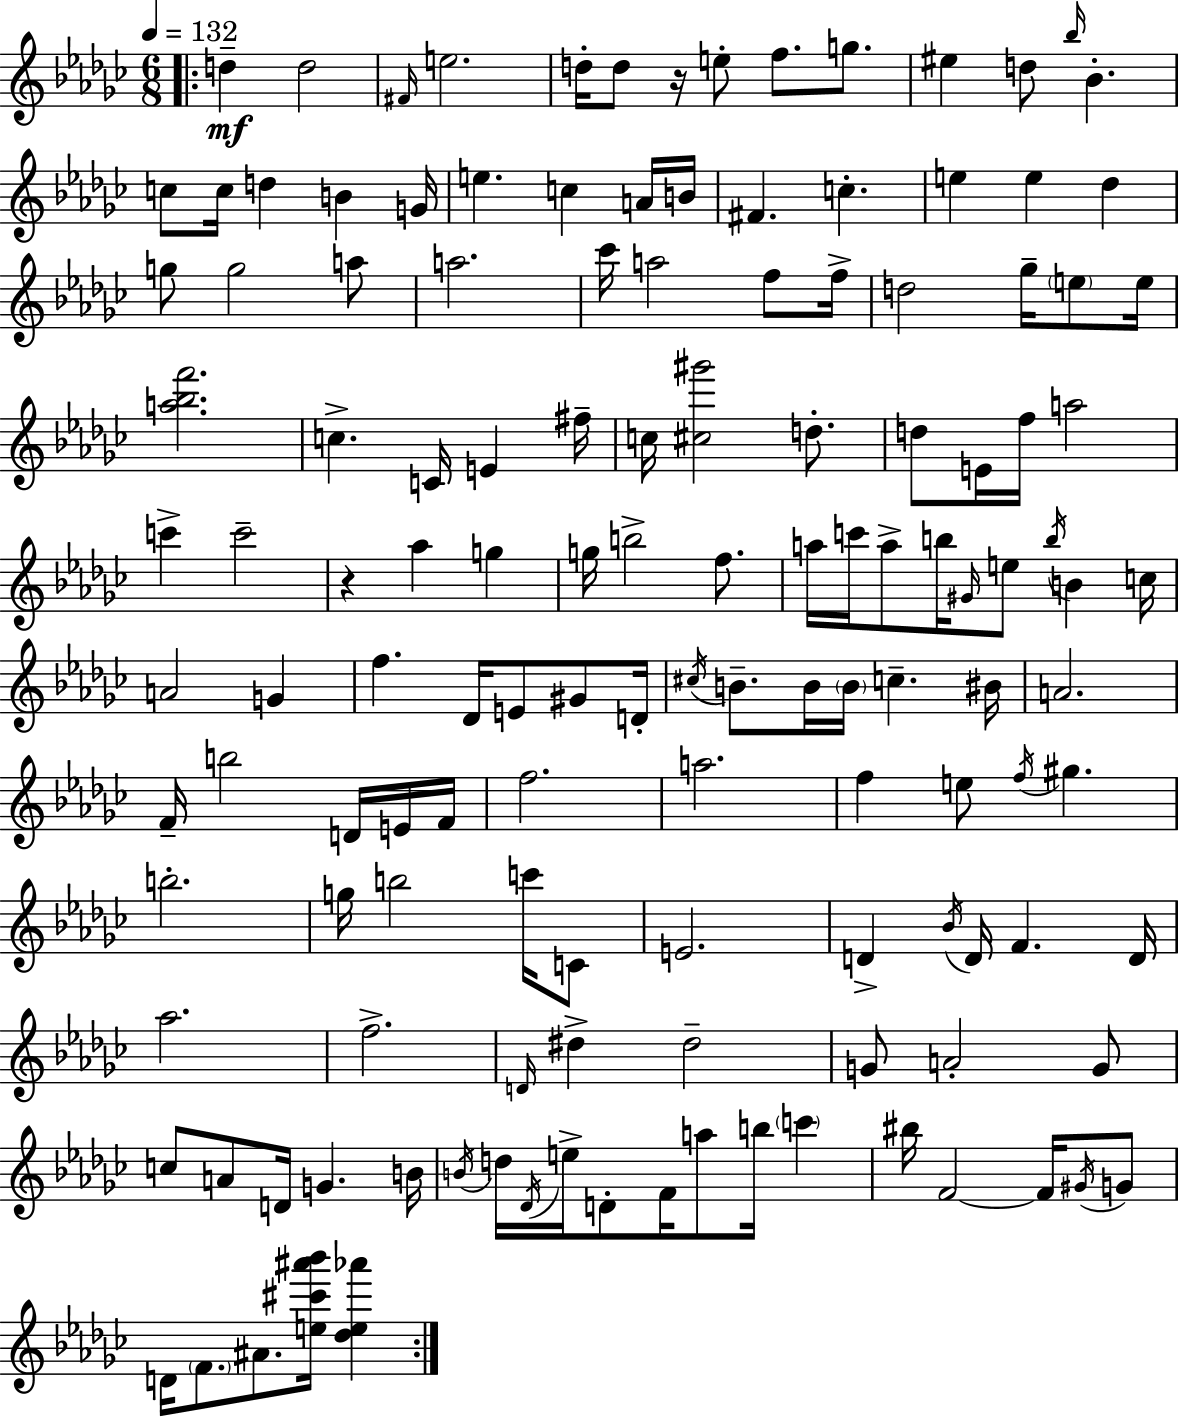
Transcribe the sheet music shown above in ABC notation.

X:1
T:
M:6/8
L:1/8
Q:1/4=132
K:Ebm
|: !mf!!tenuto!=d2 =d4 | {^F/2} =e6 | .=d/2 =d z/2 .=e f3/2 =g3/2 | ^e2 =d {b/2} .B3 |
=c =c/2 =d2 =B2 =G/2 | =e3 =c2 =A/2 =B/2 | ^F3 .=c3 | =e2 =e2 d2 |
=g =g4 =a | =a6 | c'/2 =a4 f !accent!f/2 | =d4 !tenuto!g/2 =e =e/2 |
[=abf']6 | !accent!=c3 =C/2 =E2 !tenuto!^f/2 | =c/2 [^c^g']4 .=d3/2 | =d =E/2 f/2 =a4 |
!accent!=c'2 !tenuto!=c'4 | z2 a2 =g2 | =g/2 !accent!=b4 f3/2 | =a/2 =c'/2 !accent!=a =b/2 {^G/2} =e {/=b/2} =B2 =c/2 |
=A4 =G2 | f3 D/2 =E ^G .=D/2 | {/^c/2} !tenuto!=B3/2 =B/2 =B/2 !tenuto!=c3 ^B/2 | =A6 |
!tenuto!F/2 =b4 =D/2 =E/2 F/2 | f6 | =a6 | f2 =e {/f/2} ^g3 |
.=b6 | =g/2 =b4 =c'/2 =C | =E6 | !accent!=D2 {/B/2} =D/2 F3 =D/2 |
a6 | !accent!f6 | {=D/2} !accent!^d2 !tenuto!^d4 | =G .=A4 =G |
=c =A =D/2 =G3 =B/2 | {/=B/2} =d/2 {/_D/2} !accent!=e/2 .=D F/2 =a =b/2 =c'2 | ^b/2 F4- F/2 {/^G/2} =G | =D/2 F3/2 ^A3/2 [=e^c'^a'b']/2 [_d=e_a']2 :|